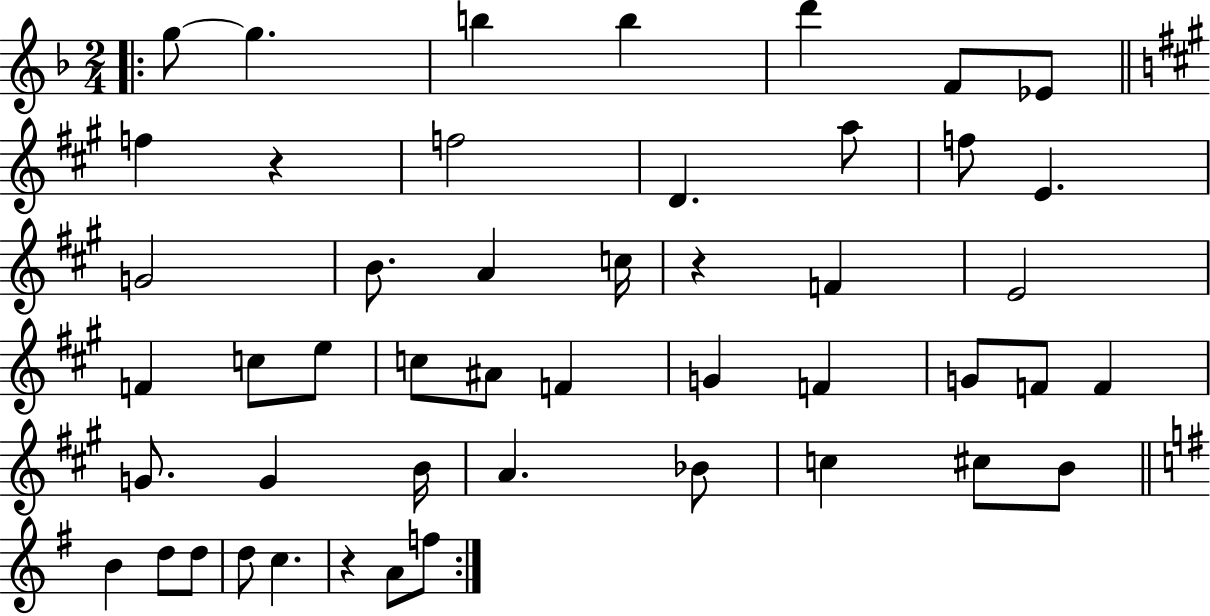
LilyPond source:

{
  \clef treble
  \numericTimeSignature
  \time 2/4
  \key f \major
  \repeat volta 2 { \bar ".|:" g''8~ g''4. | b''4 b''4 | d'''4 f'8 ees'8 | \bar "||" \break \key a \major f''4 r4 | f''2 | d'4. a''8 | f''8 e'4. | \break g'2 | b'8. a'4 c''16 | r4 f'4 | e'2 | \break f'4 c''8 e''8 | c''8 ais'8 f'4 | g'4 f'4 | g'8 f'8 f'4 | \break g'8. g'4 b'16 | a'4. bes'8 | c''4 cis''8 b'8 | \bar "||" \break \key g \major b'4 d''8 d''8 | d''8 c''4. | r4 a'8 f''8 | }
}